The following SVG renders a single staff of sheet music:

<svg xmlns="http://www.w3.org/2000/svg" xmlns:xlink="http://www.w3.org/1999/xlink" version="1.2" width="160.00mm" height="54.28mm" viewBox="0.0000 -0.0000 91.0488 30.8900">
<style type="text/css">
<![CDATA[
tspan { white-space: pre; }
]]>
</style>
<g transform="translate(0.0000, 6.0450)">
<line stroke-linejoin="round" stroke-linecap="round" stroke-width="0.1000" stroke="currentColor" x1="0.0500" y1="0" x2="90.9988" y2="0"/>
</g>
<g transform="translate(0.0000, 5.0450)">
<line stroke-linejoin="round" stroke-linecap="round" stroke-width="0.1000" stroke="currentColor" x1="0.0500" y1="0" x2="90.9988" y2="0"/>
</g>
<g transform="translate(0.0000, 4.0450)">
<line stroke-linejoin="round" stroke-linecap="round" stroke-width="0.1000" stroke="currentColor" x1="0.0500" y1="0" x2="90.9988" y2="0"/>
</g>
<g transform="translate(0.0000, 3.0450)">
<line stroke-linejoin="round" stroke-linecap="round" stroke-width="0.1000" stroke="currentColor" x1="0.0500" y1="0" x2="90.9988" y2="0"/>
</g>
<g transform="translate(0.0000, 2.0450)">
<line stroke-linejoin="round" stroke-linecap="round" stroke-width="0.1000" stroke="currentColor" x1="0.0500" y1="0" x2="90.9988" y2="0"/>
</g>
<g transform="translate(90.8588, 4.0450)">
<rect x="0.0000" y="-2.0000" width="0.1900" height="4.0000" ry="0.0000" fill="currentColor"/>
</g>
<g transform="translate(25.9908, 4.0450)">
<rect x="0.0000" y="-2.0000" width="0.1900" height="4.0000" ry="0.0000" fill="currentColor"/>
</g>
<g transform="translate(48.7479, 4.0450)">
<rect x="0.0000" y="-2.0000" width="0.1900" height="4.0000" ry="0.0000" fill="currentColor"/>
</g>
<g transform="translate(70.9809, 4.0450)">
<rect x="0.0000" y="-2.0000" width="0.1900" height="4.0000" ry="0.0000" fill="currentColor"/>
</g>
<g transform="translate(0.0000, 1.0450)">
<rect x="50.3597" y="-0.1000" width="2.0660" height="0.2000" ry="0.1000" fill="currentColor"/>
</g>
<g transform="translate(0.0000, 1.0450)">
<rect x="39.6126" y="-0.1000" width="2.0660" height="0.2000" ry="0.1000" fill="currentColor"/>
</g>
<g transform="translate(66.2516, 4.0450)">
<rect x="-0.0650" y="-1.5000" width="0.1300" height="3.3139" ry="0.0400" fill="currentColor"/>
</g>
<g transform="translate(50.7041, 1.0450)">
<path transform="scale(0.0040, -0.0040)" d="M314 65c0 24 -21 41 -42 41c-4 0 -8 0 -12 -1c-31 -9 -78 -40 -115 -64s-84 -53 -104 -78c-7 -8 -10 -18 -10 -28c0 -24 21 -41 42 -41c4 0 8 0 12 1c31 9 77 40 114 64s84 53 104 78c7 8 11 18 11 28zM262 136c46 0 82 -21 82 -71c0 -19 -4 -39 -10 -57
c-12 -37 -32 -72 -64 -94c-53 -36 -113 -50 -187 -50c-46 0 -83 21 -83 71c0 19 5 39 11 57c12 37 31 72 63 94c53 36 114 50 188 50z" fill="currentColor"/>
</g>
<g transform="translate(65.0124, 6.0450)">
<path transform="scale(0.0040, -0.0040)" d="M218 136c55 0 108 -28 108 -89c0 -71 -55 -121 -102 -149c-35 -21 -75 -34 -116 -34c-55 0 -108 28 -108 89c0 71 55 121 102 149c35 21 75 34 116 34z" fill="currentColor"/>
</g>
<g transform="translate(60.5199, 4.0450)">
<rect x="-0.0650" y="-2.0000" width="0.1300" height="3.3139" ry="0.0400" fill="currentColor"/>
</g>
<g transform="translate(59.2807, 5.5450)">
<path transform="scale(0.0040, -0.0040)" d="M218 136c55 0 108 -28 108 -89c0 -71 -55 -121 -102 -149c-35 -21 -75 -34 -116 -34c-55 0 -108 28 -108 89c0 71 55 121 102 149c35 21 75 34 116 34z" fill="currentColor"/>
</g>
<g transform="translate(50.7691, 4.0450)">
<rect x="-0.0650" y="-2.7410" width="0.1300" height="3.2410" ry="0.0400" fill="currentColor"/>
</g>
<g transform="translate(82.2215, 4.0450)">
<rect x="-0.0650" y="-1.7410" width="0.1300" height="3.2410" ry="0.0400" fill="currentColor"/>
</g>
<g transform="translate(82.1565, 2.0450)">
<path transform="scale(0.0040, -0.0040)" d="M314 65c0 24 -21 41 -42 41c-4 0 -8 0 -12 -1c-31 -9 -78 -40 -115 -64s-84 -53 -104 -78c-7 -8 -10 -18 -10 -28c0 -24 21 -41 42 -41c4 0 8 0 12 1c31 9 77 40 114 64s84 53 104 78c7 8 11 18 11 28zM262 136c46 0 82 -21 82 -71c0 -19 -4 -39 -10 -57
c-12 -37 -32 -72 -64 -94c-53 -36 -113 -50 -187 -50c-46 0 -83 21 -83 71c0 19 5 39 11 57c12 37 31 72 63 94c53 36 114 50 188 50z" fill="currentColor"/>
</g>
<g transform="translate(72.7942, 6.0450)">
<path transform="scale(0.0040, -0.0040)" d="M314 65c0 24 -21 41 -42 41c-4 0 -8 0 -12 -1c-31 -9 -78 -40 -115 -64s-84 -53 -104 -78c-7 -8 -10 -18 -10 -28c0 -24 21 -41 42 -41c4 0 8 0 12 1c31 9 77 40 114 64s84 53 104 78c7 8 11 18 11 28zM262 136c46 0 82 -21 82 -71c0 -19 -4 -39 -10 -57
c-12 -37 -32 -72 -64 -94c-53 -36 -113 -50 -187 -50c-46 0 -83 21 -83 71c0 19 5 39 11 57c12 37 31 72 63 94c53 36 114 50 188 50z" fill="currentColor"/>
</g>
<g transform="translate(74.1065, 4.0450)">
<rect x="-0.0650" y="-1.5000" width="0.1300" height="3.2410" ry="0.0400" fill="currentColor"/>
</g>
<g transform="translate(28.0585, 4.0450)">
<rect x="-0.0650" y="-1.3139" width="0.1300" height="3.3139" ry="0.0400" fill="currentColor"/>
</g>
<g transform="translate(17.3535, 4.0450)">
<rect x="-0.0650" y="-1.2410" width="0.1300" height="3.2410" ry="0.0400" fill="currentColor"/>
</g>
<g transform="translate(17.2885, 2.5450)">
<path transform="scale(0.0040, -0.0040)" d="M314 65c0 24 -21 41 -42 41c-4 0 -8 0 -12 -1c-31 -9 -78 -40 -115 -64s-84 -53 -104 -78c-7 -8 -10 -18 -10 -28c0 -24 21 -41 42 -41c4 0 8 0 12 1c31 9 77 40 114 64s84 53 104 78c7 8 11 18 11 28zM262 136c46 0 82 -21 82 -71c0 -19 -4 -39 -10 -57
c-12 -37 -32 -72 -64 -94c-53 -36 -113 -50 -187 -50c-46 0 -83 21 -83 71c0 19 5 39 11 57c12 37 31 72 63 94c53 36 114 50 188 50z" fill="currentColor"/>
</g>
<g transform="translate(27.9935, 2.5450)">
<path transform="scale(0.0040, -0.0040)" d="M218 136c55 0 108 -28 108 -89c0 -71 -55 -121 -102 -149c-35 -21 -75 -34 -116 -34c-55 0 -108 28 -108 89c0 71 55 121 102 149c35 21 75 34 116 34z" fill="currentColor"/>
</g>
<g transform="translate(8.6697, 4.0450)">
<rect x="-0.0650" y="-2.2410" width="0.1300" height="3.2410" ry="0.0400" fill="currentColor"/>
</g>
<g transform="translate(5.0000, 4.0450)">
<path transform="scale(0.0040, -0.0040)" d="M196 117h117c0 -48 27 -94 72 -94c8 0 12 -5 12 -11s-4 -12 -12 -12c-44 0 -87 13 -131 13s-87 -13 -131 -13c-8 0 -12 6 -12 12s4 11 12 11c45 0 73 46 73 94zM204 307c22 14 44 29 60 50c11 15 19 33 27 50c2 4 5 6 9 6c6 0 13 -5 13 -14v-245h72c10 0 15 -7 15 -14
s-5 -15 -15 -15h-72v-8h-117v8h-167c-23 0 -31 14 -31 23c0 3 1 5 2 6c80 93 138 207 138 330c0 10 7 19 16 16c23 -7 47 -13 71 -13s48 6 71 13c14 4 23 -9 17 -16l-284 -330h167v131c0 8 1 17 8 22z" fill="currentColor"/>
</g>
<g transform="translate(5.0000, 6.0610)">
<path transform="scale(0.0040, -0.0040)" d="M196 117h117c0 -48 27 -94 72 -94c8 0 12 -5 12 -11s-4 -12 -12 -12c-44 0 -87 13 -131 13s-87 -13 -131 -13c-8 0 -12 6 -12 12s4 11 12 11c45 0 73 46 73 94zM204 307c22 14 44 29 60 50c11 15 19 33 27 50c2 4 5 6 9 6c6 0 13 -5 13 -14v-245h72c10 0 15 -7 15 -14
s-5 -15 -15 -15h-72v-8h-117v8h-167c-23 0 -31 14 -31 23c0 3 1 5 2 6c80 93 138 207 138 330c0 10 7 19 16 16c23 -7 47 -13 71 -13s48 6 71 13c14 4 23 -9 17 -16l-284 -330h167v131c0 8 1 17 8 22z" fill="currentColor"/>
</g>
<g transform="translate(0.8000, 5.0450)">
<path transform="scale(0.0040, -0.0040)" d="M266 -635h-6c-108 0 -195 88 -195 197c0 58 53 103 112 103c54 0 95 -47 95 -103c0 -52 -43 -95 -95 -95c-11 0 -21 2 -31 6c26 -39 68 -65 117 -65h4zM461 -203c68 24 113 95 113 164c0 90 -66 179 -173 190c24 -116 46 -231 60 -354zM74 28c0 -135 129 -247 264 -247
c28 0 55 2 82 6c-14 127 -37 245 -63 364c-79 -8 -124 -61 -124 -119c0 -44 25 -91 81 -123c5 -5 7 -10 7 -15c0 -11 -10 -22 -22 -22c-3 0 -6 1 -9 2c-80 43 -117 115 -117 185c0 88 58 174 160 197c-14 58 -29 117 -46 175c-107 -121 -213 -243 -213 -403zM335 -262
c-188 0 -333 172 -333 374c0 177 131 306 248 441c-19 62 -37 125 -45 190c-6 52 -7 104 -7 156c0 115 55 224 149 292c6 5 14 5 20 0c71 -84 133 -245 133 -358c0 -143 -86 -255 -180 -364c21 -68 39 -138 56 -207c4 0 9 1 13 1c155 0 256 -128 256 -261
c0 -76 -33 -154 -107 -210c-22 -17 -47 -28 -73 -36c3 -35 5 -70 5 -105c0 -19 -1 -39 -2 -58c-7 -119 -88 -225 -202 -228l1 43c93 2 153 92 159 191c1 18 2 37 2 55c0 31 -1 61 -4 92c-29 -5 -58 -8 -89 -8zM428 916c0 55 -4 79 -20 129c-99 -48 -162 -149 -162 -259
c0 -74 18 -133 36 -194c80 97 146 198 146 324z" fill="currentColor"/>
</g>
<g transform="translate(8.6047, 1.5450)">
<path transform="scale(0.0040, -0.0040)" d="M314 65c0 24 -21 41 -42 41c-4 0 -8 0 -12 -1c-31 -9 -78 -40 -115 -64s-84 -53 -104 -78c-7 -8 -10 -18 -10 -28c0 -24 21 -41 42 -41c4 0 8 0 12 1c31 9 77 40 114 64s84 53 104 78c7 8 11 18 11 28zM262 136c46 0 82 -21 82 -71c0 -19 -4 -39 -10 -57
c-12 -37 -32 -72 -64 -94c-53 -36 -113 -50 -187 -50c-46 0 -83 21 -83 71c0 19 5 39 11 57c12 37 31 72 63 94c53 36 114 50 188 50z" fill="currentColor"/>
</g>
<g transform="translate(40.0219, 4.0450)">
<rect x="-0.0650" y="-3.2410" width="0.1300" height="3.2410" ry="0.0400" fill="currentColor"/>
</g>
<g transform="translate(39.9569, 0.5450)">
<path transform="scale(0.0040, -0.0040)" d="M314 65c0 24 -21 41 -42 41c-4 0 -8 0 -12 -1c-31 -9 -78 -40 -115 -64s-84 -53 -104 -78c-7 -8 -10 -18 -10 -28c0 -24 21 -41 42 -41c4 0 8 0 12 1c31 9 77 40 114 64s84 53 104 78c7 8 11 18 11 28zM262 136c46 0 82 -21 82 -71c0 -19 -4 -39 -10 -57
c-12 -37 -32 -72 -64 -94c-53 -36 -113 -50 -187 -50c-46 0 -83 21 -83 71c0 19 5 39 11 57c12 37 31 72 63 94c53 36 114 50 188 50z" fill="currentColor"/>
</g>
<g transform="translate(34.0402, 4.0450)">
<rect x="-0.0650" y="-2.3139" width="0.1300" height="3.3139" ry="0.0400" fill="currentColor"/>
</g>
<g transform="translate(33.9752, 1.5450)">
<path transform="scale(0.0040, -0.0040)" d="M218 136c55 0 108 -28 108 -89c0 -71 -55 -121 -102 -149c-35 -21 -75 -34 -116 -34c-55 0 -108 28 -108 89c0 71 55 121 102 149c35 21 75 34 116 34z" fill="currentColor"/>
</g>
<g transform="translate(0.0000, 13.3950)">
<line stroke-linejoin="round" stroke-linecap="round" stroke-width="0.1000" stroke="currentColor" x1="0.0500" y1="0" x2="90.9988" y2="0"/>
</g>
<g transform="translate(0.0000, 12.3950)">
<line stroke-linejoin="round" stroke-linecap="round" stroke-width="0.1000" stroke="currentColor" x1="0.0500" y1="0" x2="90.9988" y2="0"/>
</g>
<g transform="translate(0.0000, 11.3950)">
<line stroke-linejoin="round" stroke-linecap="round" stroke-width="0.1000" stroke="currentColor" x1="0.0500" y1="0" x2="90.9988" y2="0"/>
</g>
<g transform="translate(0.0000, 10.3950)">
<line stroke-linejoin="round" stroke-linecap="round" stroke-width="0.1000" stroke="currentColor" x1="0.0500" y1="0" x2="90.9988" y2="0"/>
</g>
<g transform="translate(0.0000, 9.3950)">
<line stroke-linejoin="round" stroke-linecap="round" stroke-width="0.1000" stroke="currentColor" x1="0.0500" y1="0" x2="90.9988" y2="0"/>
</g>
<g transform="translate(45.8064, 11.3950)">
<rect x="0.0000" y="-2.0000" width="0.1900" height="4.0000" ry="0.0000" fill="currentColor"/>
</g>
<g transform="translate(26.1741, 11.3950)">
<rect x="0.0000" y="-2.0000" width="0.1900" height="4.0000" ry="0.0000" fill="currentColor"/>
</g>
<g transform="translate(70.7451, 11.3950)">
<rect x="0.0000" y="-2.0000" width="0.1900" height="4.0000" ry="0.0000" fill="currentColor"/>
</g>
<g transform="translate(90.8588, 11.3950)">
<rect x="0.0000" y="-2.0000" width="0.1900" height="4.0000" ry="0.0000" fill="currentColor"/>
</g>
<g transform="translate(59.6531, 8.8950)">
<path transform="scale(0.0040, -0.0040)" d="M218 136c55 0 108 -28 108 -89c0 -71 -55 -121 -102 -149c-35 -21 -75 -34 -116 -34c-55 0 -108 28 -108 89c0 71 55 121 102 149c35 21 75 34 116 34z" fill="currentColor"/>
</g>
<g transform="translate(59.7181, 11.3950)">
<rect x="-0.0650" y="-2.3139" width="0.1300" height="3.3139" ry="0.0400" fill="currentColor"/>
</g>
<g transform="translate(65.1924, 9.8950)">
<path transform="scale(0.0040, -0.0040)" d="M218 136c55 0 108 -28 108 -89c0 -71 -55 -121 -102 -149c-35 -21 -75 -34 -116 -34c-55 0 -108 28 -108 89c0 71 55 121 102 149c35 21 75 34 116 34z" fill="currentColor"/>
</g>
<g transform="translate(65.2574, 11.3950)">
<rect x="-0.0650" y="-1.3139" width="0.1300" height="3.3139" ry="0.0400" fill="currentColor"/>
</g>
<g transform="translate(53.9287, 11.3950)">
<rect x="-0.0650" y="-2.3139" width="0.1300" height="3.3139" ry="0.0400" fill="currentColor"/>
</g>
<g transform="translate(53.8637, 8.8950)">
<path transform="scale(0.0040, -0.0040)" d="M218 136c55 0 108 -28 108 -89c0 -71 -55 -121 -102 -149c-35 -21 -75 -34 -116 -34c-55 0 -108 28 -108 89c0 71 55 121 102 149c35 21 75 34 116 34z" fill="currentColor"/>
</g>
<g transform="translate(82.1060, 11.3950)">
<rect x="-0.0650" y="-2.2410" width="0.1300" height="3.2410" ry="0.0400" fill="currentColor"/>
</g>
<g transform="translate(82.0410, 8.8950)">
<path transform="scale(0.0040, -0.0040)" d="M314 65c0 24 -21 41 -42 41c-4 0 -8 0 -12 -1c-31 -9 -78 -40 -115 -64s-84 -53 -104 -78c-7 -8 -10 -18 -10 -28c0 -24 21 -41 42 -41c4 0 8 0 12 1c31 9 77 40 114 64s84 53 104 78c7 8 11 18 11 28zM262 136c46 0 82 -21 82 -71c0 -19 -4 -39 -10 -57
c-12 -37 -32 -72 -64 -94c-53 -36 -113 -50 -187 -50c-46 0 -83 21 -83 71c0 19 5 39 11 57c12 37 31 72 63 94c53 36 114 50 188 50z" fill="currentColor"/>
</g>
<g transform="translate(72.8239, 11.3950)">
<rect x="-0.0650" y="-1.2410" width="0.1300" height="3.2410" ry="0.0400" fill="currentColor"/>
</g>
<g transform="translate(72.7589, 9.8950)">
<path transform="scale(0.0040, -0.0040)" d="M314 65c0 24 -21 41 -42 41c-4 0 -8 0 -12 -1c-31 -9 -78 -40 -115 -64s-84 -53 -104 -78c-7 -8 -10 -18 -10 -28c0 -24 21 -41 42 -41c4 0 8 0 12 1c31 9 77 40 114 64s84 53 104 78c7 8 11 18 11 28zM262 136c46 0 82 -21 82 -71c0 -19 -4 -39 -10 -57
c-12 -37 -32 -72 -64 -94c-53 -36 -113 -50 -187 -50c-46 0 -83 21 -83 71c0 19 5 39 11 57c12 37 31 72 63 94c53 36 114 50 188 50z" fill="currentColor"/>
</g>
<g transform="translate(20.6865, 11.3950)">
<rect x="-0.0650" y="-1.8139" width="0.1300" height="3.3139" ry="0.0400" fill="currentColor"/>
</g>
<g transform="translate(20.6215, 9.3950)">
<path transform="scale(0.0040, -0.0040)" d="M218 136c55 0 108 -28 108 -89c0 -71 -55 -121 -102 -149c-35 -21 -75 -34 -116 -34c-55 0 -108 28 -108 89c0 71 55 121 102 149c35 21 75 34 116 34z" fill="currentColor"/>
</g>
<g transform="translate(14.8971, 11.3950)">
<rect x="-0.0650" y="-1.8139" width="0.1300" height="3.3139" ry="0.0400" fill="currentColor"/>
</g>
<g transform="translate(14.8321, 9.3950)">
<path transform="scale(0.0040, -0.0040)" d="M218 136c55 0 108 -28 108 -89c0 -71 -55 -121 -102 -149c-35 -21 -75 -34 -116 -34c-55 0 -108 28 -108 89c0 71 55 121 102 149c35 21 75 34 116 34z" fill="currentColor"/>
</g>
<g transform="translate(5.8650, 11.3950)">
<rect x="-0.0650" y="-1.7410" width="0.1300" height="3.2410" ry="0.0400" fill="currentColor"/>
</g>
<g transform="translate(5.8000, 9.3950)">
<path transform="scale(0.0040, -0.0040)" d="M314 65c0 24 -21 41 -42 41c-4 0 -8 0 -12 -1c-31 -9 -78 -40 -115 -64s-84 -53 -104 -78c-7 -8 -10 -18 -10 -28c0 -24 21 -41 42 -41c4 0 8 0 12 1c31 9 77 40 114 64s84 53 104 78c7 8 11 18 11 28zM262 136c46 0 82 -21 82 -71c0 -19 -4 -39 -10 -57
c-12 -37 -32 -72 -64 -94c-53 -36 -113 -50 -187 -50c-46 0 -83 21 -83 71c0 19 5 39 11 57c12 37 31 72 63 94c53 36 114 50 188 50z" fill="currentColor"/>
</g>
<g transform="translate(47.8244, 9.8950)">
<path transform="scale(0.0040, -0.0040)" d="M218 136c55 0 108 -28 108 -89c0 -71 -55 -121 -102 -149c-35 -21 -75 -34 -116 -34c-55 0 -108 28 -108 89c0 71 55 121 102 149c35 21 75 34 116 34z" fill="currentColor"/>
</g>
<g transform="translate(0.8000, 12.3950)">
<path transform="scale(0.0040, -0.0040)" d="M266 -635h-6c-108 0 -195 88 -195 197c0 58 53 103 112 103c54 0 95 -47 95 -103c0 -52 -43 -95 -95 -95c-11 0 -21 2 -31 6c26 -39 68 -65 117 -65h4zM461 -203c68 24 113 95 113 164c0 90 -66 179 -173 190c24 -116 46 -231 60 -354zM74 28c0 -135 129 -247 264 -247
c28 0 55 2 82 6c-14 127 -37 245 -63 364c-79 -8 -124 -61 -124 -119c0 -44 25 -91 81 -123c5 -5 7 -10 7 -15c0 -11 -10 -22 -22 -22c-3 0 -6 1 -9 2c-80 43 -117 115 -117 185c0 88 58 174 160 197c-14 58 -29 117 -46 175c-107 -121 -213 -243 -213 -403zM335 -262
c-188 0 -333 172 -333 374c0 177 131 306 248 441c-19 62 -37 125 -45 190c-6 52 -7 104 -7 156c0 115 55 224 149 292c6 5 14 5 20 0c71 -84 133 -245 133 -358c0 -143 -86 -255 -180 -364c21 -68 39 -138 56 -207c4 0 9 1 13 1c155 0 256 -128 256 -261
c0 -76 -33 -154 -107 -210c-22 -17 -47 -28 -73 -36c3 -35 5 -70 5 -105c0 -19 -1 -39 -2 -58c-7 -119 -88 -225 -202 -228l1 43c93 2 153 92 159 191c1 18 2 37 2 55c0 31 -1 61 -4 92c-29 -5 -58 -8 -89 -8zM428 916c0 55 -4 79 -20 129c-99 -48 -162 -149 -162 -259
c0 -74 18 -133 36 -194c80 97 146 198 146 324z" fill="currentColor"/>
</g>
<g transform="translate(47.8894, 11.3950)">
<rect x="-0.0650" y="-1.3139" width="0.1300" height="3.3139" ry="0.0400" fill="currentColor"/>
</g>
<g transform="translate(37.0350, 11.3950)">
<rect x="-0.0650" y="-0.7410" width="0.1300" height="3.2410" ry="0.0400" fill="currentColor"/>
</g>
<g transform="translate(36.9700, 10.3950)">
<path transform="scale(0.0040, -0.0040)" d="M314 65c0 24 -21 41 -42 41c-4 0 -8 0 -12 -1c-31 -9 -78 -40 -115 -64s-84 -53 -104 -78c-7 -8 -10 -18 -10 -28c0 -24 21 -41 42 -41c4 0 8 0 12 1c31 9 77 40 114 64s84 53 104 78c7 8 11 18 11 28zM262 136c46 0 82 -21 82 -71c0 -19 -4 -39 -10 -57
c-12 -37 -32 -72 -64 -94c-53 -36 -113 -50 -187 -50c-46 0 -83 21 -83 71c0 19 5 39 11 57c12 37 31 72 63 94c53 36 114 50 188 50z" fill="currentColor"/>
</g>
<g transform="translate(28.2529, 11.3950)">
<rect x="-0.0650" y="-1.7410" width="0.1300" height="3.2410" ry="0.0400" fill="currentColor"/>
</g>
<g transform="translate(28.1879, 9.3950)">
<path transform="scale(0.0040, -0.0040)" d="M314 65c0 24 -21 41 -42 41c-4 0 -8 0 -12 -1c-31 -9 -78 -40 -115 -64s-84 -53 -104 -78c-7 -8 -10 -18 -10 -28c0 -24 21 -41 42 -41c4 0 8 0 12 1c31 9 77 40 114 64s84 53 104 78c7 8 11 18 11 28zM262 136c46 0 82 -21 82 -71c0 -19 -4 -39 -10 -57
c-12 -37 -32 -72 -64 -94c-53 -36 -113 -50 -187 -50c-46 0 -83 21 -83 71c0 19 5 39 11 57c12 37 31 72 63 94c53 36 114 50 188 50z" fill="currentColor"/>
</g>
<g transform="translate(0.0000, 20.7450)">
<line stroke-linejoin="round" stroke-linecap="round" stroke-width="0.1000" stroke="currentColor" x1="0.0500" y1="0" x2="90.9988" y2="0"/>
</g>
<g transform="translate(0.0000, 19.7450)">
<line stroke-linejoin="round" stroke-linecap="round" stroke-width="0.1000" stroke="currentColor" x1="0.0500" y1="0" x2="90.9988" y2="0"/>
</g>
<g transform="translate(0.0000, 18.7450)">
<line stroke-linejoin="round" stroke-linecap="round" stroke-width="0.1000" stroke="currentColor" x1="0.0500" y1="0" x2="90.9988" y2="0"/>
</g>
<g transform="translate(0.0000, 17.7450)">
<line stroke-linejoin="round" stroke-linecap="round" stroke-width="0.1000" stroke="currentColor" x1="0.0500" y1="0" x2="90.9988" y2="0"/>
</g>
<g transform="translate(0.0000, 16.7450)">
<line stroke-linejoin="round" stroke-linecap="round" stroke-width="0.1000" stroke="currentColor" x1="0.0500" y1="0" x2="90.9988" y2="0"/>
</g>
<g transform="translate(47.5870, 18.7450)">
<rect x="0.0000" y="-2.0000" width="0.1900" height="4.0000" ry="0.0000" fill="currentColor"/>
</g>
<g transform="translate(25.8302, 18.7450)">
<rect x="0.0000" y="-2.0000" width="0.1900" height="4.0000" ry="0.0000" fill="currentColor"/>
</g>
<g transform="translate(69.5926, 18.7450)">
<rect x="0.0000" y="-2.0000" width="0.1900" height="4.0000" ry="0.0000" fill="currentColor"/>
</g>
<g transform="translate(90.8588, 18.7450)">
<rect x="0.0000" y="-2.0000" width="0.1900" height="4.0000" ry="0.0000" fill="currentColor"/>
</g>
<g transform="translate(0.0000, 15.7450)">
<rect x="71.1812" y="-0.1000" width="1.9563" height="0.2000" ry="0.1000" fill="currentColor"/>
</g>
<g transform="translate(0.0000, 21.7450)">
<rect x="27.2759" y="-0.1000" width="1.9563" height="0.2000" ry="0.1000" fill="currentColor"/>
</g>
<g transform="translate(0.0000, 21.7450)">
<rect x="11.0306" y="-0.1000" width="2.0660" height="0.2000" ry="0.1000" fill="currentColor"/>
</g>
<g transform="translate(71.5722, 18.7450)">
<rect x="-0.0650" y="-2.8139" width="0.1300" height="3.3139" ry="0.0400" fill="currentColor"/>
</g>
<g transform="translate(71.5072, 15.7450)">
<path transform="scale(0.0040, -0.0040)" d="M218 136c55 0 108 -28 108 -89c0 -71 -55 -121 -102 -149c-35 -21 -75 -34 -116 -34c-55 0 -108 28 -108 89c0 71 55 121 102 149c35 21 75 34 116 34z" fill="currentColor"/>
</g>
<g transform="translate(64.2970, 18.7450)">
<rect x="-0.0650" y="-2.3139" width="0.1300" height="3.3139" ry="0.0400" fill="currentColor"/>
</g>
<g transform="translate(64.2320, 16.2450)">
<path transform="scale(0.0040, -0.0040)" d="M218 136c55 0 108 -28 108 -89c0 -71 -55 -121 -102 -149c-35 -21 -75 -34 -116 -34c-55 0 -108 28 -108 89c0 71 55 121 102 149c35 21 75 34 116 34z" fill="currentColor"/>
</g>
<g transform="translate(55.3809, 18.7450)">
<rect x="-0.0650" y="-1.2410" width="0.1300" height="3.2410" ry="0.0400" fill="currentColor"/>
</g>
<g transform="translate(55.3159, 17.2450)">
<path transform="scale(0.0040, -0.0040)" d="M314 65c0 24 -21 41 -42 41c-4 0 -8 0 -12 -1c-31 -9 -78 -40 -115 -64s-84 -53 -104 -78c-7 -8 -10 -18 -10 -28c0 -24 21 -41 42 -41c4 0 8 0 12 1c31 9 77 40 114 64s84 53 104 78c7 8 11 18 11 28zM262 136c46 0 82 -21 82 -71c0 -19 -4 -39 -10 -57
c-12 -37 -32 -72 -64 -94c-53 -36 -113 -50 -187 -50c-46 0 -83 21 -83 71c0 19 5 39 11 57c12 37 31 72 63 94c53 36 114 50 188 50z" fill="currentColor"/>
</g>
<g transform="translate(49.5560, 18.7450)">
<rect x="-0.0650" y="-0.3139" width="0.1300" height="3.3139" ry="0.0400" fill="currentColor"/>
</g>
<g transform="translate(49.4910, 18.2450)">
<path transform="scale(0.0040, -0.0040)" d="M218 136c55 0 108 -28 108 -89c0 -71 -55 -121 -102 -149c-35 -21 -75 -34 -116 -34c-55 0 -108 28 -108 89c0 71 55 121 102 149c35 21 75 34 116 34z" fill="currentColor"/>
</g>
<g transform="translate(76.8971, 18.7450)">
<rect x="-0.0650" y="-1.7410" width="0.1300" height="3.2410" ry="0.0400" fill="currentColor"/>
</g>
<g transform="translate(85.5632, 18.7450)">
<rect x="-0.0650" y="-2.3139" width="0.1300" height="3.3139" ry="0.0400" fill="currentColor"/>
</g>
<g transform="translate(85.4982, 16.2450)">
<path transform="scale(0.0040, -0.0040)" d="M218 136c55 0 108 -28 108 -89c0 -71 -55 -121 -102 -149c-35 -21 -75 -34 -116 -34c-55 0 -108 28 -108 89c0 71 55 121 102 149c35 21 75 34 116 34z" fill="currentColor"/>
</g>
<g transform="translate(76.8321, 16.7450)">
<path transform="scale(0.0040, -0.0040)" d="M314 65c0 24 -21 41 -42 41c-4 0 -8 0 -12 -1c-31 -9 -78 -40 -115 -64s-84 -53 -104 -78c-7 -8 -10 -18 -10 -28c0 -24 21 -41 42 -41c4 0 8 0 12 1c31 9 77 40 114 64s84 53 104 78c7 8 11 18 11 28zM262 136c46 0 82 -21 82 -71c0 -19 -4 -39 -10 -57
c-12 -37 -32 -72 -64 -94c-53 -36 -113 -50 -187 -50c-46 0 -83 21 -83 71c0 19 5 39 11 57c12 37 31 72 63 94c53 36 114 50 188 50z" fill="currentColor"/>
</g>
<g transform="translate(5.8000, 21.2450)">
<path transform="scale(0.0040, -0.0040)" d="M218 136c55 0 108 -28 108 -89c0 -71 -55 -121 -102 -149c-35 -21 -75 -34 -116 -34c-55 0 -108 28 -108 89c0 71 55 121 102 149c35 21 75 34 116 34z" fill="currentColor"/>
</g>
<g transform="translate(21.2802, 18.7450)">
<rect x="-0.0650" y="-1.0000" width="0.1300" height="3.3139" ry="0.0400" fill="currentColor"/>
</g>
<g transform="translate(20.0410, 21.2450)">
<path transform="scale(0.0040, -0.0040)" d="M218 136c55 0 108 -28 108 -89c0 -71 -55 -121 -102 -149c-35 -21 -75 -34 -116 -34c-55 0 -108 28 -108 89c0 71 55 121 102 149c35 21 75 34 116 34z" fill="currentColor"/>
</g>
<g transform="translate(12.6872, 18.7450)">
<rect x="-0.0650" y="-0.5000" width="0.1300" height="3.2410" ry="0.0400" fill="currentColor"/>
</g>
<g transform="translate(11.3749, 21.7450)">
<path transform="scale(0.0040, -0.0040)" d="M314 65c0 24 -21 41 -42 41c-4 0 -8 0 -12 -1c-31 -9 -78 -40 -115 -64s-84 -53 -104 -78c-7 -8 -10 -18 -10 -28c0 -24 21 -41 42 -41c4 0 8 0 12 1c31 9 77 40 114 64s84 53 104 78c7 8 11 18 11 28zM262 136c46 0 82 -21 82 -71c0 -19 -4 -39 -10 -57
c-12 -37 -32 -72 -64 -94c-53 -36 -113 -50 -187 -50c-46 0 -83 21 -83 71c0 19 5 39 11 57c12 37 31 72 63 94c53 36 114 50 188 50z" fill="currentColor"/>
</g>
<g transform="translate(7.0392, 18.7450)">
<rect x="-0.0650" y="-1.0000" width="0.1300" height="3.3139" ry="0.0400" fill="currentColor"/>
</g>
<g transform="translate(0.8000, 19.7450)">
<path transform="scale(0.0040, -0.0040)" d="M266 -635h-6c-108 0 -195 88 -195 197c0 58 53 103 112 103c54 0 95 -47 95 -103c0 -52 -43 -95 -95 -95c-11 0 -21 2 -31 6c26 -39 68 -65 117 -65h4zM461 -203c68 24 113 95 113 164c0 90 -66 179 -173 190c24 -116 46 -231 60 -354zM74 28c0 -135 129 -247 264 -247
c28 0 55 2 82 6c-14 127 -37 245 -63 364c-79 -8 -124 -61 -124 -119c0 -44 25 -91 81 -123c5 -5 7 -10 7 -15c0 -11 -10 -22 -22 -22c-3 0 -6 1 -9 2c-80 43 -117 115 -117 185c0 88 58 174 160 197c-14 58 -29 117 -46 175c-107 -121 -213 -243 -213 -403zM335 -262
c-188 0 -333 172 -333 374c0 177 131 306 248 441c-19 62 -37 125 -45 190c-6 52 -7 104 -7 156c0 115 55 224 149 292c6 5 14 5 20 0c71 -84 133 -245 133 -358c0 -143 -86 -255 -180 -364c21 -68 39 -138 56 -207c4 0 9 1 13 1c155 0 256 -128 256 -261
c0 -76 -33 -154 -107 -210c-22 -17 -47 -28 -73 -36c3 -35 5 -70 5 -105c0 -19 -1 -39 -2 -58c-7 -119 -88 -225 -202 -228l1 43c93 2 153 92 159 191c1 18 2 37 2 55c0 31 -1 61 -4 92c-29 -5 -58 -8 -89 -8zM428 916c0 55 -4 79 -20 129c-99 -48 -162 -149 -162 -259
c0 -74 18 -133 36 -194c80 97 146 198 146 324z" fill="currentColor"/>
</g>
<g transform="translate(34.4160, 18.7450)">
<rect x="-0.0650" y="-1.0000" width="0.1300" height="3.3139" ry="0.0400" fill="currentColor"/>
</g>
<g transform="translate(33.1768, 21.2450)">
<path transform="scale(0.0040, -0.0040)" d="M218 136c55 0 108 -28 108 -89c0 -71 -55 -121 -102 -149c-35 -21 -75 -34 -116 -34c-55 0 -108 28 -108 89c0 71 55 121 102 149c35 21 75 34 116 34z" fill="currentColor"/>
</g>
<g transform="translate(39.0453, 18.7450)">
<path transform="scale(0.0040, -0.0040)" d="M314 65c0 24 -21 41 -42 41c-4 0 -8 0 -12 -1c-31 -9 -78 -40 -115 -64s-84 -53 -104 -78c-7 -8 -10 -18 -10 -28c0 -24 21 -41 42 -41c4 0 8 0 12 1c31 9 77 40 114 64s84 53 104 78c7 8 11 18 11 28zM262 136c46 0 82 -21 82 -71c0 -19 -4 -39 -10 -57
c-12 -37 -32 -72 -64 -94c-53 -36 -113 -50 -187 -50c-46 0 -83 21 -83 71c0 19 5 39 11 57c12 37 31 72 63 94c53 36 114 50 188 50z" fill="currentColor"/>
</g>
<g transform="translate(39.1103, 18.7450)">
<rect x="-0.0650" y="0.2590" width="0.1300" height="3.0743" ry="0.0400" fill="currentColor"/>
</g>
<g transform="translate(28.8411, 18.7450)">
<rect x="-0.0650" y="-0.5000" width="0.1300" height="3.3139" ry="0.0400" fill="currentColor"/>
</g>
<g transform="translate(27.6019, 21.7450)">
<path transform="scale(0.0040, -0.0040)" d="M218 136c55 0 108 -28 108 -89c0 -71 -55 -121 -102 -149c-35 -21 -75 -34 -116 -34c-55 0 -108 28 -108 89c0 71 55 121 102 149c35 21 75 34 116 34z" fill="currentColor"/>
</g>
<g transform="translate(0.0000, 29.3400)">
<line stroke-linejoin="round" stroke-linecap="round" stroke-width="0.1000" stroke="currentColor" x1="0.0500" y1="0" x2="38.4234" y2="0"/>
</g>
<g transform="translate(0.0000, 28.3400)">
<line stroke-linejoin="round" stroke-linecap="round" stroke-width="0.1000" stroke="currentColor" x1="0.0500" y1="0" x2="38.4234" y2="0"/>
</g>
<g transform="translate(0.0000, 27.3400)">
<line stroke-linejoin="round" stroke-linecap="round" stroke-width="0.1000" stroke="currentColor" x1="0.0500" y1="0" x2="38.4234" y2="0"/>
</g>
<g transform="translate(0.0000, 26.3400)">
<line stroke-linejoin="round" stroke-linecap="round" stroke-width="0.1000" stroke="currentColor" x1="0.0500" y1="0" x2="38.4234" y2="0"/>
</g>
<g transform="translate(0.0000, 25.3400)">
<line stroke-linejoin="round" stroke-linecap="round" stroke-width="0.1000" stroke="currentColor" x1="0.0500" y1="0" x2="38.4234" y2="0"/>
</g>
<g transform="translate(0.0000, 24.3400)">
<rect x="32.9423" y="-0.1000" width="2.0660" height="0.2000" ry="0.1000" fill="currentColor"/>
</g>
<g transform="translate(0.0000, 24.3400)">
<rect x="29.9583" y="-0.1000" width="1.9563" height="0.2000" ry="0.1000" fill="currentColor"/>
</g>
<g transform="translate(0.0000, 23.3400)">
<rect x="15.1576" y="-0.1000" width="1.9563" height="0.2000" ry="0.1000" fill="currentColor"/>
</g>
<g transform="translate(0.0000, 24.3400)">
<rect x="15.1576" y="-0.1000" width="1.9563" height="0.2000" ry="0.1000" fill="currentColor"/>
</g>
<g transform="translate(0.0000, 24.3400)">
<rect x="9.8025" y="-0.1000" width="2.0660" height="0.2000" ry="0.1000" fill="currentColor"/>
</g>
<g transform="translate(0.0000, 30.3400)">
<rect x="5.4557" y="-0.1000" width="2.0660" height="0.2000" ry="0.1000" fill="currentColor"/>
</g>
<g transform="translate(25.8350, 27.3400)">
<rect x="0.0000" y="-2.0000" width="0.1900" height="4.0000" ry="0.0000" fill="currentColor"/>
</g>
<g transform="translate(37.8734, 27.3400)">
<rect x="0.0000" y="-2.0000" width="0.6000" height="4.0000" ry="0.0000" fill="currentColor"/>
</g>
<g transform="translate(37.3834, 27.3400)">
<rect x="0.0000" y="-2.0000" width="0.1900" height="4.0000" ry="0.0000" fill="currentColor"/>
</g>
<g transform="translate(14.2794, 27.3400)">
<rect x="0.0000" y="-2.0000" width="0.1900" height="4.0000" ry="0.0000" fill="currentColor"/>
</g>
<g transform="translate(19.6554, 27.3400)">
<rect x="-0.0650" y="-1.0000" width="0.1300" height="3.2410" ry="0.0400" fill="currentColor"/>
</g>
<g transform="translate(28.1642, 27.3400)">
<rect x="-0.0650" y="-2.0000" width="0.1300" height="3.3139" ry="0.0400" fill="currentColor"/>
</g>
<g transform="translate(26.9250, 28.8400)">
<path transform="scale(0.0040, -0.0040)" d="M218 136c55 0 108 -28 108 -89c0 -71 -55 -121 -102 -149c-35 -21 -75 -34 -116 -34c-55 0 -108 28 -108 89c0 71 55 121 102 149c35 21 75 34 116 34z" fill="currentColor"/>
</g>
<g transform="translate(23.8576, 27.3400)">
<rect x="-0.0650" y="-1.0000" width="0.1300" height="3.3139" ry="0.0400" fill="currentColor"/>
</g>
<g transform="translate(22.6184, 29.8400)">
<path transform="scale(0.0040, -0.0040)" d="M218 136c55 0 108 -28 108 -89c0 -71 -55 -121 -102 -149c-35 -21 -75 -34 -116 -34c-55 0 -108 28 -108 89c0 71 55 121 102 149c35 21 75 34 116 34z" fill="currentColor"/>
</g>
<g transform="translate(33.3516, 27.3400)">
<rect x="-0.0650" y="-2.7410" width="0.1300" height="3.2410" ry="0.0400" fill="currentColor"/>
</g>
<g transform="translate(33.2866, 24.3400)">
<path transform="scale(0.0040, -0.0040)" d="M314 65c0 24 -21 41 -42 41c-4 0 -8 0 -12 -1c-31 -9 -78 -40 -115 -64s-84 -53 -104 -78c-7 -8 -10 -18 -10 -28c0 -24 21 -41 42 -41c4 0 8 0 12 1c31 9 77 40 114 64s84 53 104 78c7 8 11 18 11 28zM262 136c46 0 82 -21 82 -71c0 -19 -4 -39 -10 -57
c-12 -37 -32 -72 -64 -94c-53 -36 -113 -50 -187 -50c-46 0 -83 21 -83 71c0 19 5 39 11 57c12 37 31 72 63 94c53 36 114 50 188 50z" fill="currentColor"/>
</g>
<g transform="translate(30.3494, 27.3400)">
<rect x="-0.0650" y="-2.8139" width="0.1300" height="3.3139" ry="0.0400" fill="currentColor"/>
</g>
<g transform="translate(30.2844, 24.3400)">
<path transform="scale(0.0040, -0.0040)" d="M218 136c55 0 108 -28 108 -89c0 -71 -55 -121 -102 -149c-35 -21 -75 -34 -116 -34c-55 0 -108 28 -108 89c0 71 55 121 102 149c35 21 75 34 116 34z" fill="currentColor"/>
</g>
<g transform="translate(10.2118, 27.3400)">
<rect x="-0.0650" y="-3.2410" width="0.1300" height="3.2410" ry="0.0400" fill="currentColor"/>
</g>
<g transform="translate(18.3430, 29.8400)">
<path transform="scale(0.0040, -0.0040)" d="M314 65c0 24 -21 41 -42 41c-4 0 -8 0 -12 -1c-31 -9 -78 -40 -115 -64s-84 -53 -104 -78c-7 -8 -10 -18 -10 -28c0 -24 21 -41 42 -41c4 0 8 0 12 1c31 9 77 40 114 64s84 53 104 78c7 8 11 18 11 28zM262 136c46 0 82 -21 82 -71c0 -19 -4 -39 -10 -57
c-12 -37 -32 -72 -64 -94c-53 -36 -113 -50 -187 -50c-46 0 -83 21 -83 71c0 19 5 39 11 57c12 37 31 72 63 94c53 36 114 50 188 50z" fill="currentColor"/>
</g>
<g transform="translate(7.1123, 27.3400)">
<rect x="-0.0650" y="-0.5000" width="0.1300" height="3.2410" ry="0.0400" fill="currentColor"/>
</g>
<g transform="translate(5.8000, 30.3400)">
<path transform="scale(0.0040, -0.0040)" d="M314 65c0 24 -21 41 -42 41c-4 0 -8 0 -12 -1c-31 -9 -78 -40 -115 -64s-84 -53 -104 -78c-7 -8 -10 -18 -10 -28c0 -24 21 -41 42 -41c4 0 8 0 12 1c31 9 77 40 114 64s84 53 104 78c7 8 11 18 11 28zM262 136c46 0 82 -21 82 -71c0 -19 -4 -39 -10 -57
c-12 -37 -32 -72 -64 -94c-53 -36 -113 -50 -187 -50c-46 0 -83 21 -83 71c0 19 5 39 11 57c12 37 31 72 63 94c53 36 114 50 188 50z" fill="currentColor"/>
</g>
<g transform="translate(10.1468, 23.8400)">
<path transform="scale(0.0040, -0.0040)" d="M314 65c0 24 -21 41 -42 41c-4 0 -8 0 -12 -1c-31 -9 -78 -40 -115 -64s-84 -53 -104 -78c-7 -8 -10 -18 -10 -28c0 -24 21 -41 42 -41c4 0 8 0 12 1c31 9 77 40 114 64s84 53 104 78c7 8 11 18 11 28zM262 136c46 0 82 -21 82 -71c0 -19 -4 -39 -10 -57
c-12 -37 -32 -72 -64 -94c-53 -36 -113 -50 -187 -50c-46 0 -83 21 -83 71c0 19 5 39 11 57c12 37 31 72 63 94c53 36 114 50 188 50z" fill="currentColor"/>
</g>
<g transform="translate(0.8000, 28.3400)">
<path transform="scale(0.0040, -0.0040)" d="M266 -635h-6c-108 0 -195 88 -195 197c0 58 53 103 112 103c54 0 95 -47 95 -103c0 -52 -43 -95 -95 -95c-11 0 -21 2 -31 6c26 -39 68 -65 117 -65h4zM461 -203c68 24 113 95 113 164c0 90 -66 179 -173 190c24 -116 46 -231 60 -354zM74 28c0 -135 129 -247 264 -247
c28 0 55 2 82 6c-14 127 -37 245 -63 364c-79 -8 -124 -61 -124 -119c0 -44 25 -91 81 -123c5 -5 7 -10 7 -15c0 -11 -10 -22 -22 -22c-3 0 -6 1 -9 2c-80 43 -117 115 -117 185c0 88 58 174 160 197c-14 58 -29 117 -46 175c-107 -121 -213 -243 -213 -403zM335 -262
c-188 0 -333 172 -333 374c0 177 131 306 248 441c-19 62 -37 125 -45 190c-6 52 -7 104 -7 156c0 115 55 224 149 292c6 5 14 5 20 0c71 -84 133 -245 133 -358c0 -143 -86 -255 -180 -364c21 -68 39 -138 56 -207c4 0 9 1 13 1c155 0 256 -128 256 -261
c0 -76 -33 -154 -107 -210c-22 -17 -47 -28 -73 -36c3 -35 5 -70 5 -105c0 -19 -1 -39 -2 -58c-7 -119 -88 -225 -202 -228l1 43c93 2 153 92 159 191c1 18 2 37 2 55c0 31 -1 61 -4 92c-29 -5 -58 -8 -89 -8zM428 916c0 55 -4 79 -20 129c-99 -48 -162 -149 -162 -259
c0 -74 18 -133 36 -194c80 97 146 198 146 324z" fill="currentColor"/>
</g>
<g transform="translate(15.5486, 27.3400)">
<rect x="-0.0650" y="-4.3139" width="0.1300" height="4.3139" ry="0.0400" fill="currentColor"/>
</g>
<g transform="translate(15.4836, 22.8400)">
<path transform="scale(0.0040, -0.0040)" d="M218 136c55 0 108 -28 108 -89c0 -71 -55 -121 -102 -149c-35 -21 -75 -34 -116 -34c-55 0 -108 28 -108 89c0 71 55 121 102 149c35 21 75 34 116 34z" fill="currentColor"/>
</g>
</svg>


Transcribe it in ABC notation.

X:1
T:
M:4/4
L:1/8
K:C
g4 e4 | e2 g2 b4 | a4 F2 E2 | E4 f4 |
f4 f2 f2 | f4 d4 | e2 g2 g2 e2 | e4 g4 |
D2 C4 D2 | C2 D2 B4 | c2 e4 g2 | a2 f4 g2 |
C4 b4 | d'2 D4 D2 | F2 a2 a4 |]